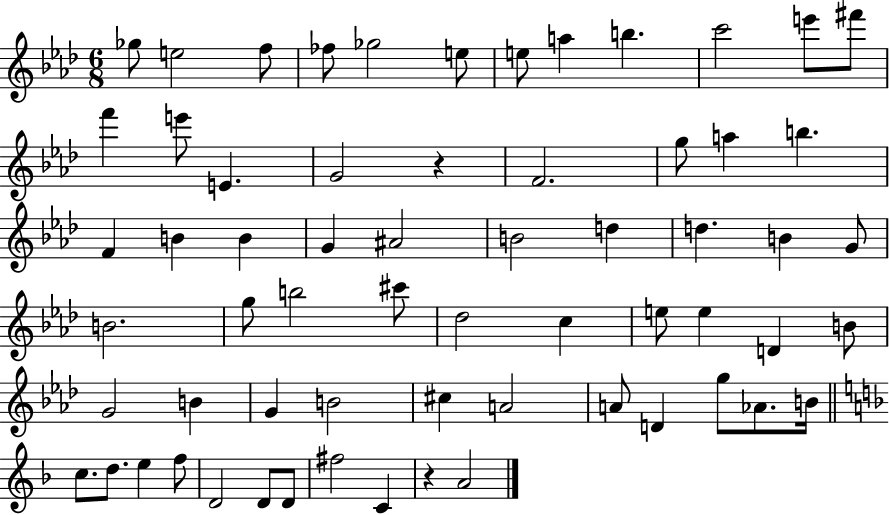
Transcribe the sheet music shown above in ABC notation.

X:1
T:
M:6/8
L:1/8
K:Ab
_g =e4 f | _f _g4 =e | =e =a2 =b3 | c'4 =e' ^f' |
f'2 =e' =E3 | G4 z2 | F6 | g =a2 =b3 |
F2 =B2 =B2 | G2 ^A4 | =B4 =d2 | =d3 =B2 G |
=B6 | g =b4 ^c' | d4 c2 | =e =e2 =D2 =B |
G4 =B2 | G2 =B4 | ^c2 =A4 | =A =D2 g _A3/2 =B/2 ||
K:F
c3/2 d3/2 e2 f | D4 D D | ^f4 C2 | z2 A4 |]